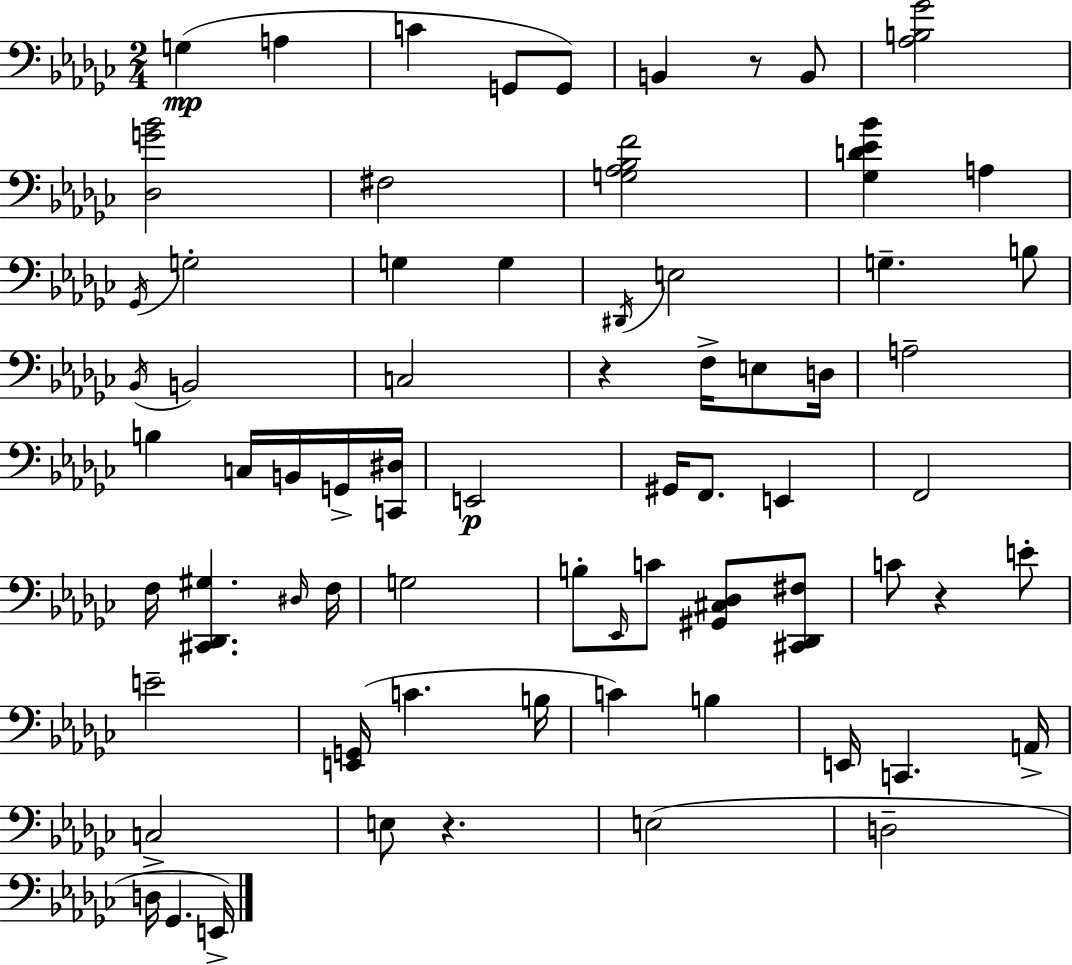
G3/q A3/q C4/q G2/e G2/e B2/q R/e B2/e [Ab3,B3,Gb4]/h [Db3,G4,Bb4]/h F#3/h [G3,Ab3,Bb3,F4]/h [Gb3,D4,Eb4,Bb4]/q A3/q {Gb2/s} G3/h G3/q G3/q {D#2/s} E3/h G3/q. B3/e {Bb2/s} B2/h C3/h R/q F3/s E3/e D3/s A3/h B3/q C3/s B2/s G2/s [C2,D#3]/s E2/h G#2/s F2/e. E2/q F2/h F3/s [C#2,Db2,G#3]/q. {D#3/s} F3/s G3/h B3/e {Eb2/s} C4/e [G#2,C#3,Db3]/e [C#2,Db2,F#3]/e C4/e R/q E4/e E4/h [E2,G2]/s C4/q. B3/s C4/q B3/q E2/s C2/q. A2/s C3/h E3/e R/q. E3/h D3/h D3/s Gb2/q. E2/s